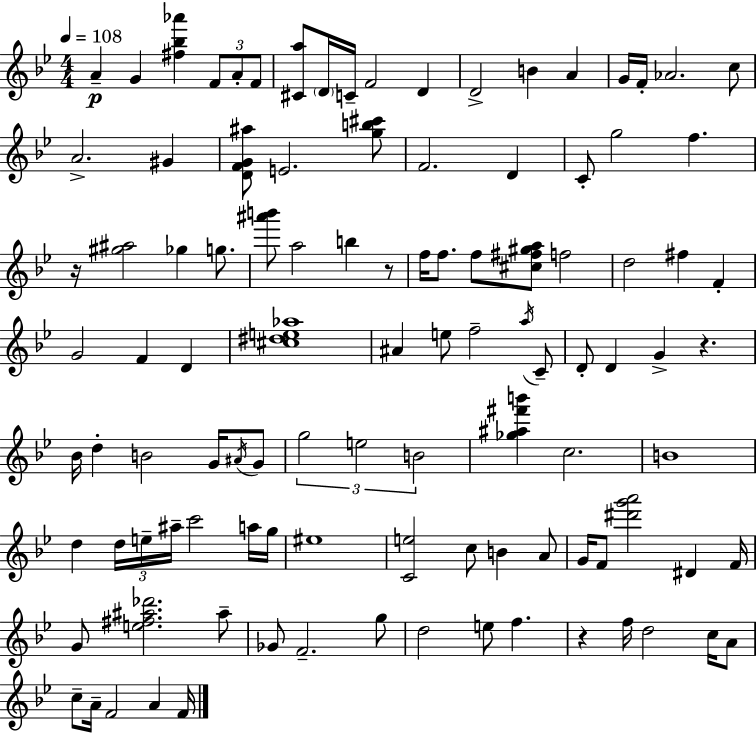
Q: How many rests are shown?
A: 4